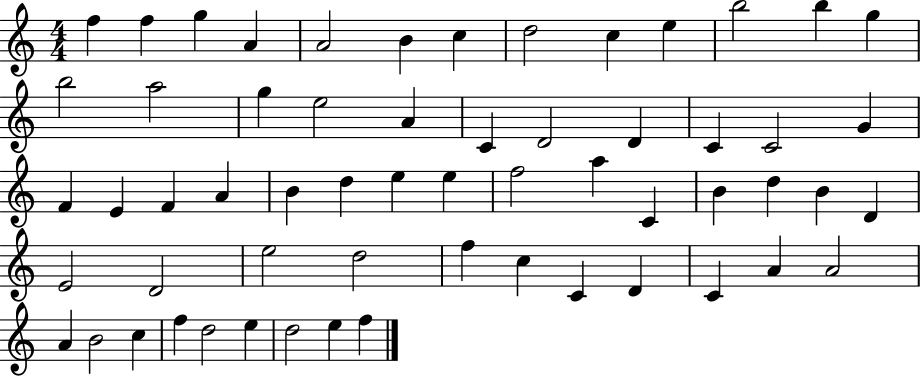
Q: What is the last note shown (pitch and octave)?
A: F5